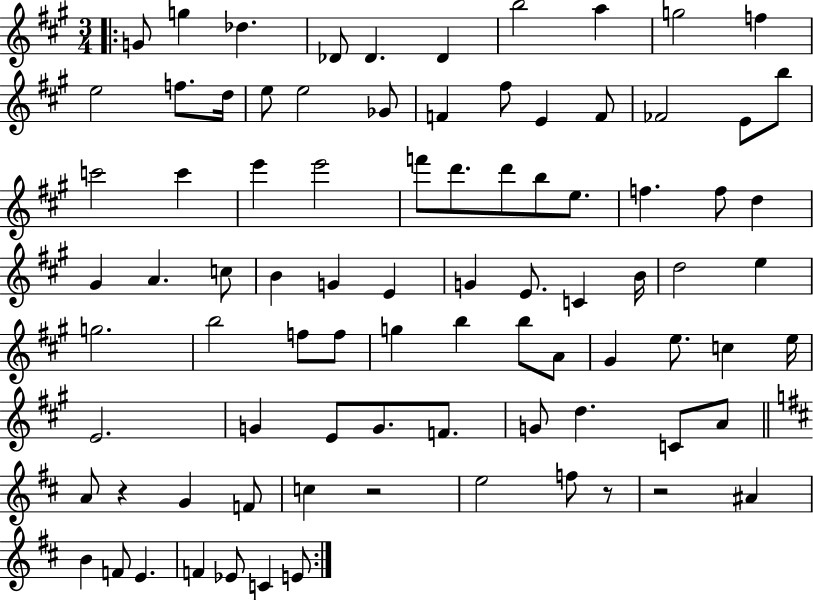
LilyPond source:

{
  \clef treble
  \numericTimeSignature
  \time 3/4
  \key a \major
  \repeat volta 2 { \bar ".|:" g'8 g''4 des''4. | des'8 des'4. des'4 | b''2 a''4 | g''2 f''4 | \break e''2 f''8. d''16 | e''8 e''2 ges'8 | f'4 fis''8 e'4 f'8 | fes'2 e'8 b''8 | \break c'''2 c'''4 | e'''4 e'''2 | f'''8 d'''8. d'''8 b''8 e''8. | f''4. f''8 d''4 | \break gis'4 a'4. c''8 | b'4 g'4 e'4 | g'4 e'8. c'4 b'16 | d''2 e''4 | \break g''2. | b''2 f''8 f''8 | g''4 b''4 b''8 a'8 | gis'4 e''8. c''4 e''16 | \break e'2. | g'4 e'8 g'8. f'8. | g'8 d''4. c'8 a'8 | \bar "||" \break \key b \minor a'8 r4 g'4 f'8 | c''4 r2 | e''2 f''8 r8 | r2 ais'4 | \break b'4 f'8 e'4. | f'4 ees'8 c'4 e'8 | }
}